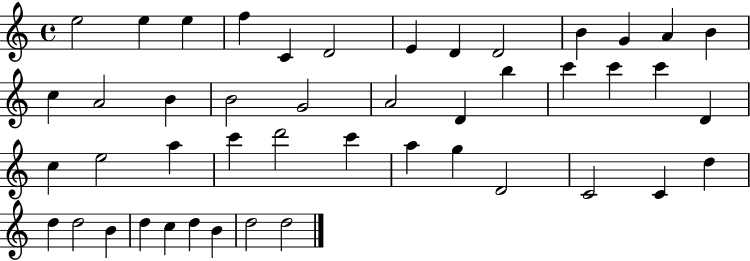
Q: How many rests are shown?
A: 0